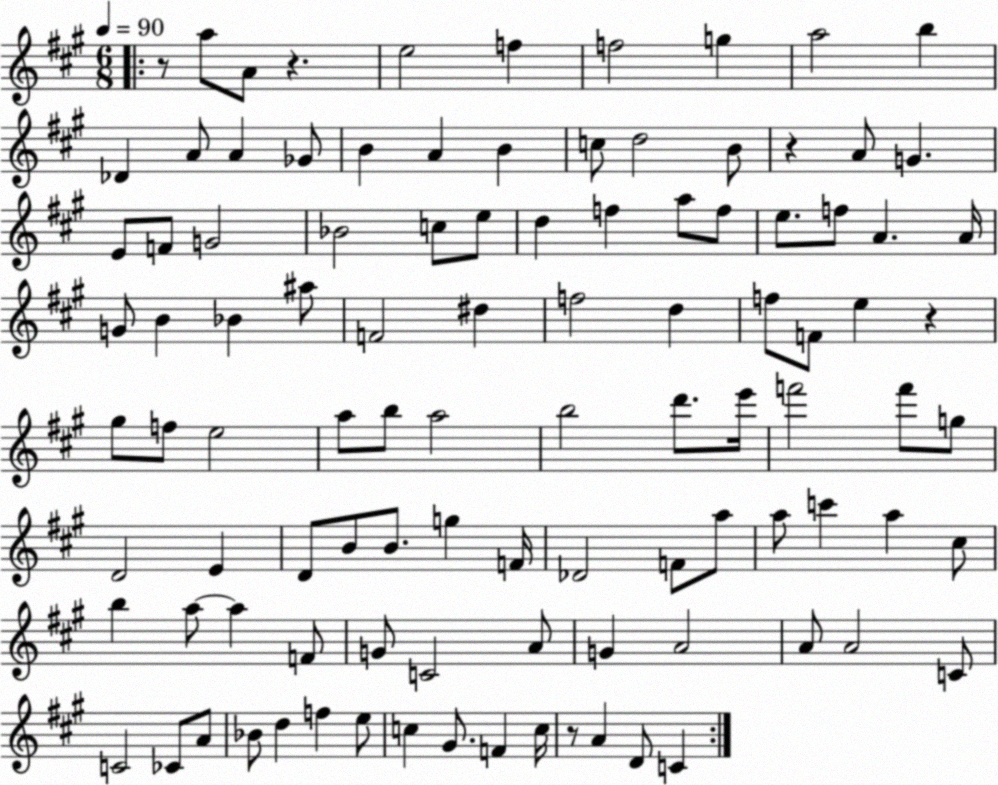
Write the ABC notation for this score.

X:1
T:
M:6/8
L:1/8
Q:1/4=90
K:A
|: z a A z3 | e4 =f2 | =f4 =g2 | a4 b2 |
_D2 A A2 _G | B2 A2 B2 | =c d4 B | z2 A =G3 |
E =F =G4 | _B4 =c e | d2 =f2 a =f | e3/2 =f A3 A/2 |
=G B2 _B2 ^a | =F4 ^d2 | =f4 d2 | =f =F e2 z2 |
g =f e4 | a b a4 | b4 d'3/2 e'/2 | =f'4 =f' =g |
D4 E2 | D B B3/2 =g2 =F/2 | _D4 =F a | a =c'2 a2 ^c |
b2 a- a2 =F | =G =C4 A | =G2 A4 | A A4 =C |
=C4 _C A | _B d2 =f2 e | =c2 G3/2 =F2 =c/2 | z A2 D =C2 :|